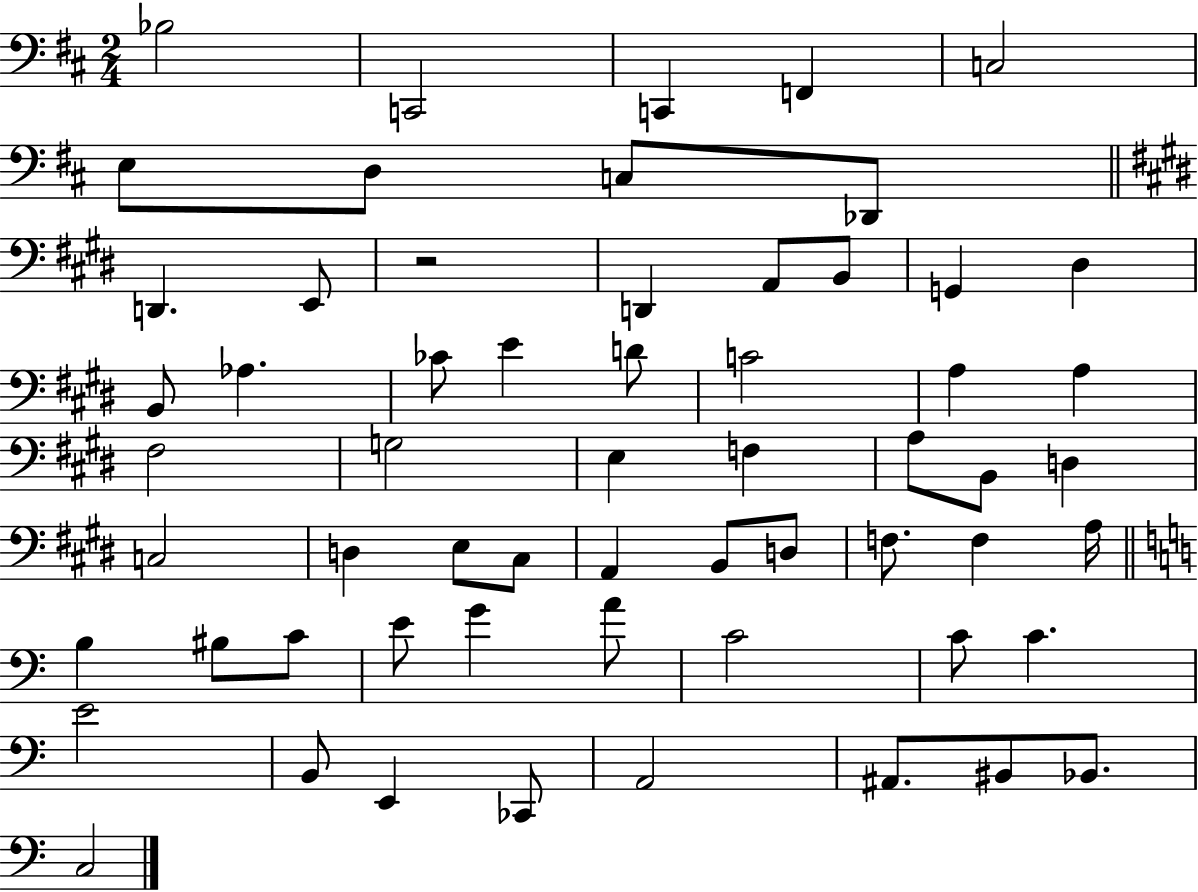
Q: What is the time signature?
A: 2/4